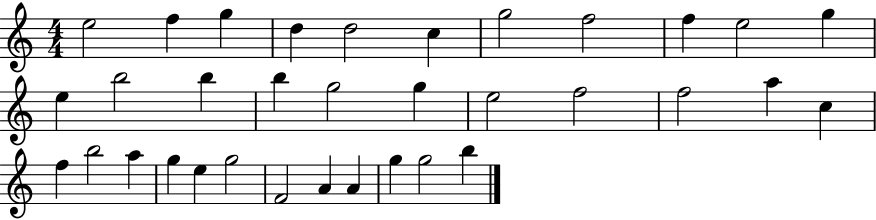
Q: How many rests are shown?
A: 0